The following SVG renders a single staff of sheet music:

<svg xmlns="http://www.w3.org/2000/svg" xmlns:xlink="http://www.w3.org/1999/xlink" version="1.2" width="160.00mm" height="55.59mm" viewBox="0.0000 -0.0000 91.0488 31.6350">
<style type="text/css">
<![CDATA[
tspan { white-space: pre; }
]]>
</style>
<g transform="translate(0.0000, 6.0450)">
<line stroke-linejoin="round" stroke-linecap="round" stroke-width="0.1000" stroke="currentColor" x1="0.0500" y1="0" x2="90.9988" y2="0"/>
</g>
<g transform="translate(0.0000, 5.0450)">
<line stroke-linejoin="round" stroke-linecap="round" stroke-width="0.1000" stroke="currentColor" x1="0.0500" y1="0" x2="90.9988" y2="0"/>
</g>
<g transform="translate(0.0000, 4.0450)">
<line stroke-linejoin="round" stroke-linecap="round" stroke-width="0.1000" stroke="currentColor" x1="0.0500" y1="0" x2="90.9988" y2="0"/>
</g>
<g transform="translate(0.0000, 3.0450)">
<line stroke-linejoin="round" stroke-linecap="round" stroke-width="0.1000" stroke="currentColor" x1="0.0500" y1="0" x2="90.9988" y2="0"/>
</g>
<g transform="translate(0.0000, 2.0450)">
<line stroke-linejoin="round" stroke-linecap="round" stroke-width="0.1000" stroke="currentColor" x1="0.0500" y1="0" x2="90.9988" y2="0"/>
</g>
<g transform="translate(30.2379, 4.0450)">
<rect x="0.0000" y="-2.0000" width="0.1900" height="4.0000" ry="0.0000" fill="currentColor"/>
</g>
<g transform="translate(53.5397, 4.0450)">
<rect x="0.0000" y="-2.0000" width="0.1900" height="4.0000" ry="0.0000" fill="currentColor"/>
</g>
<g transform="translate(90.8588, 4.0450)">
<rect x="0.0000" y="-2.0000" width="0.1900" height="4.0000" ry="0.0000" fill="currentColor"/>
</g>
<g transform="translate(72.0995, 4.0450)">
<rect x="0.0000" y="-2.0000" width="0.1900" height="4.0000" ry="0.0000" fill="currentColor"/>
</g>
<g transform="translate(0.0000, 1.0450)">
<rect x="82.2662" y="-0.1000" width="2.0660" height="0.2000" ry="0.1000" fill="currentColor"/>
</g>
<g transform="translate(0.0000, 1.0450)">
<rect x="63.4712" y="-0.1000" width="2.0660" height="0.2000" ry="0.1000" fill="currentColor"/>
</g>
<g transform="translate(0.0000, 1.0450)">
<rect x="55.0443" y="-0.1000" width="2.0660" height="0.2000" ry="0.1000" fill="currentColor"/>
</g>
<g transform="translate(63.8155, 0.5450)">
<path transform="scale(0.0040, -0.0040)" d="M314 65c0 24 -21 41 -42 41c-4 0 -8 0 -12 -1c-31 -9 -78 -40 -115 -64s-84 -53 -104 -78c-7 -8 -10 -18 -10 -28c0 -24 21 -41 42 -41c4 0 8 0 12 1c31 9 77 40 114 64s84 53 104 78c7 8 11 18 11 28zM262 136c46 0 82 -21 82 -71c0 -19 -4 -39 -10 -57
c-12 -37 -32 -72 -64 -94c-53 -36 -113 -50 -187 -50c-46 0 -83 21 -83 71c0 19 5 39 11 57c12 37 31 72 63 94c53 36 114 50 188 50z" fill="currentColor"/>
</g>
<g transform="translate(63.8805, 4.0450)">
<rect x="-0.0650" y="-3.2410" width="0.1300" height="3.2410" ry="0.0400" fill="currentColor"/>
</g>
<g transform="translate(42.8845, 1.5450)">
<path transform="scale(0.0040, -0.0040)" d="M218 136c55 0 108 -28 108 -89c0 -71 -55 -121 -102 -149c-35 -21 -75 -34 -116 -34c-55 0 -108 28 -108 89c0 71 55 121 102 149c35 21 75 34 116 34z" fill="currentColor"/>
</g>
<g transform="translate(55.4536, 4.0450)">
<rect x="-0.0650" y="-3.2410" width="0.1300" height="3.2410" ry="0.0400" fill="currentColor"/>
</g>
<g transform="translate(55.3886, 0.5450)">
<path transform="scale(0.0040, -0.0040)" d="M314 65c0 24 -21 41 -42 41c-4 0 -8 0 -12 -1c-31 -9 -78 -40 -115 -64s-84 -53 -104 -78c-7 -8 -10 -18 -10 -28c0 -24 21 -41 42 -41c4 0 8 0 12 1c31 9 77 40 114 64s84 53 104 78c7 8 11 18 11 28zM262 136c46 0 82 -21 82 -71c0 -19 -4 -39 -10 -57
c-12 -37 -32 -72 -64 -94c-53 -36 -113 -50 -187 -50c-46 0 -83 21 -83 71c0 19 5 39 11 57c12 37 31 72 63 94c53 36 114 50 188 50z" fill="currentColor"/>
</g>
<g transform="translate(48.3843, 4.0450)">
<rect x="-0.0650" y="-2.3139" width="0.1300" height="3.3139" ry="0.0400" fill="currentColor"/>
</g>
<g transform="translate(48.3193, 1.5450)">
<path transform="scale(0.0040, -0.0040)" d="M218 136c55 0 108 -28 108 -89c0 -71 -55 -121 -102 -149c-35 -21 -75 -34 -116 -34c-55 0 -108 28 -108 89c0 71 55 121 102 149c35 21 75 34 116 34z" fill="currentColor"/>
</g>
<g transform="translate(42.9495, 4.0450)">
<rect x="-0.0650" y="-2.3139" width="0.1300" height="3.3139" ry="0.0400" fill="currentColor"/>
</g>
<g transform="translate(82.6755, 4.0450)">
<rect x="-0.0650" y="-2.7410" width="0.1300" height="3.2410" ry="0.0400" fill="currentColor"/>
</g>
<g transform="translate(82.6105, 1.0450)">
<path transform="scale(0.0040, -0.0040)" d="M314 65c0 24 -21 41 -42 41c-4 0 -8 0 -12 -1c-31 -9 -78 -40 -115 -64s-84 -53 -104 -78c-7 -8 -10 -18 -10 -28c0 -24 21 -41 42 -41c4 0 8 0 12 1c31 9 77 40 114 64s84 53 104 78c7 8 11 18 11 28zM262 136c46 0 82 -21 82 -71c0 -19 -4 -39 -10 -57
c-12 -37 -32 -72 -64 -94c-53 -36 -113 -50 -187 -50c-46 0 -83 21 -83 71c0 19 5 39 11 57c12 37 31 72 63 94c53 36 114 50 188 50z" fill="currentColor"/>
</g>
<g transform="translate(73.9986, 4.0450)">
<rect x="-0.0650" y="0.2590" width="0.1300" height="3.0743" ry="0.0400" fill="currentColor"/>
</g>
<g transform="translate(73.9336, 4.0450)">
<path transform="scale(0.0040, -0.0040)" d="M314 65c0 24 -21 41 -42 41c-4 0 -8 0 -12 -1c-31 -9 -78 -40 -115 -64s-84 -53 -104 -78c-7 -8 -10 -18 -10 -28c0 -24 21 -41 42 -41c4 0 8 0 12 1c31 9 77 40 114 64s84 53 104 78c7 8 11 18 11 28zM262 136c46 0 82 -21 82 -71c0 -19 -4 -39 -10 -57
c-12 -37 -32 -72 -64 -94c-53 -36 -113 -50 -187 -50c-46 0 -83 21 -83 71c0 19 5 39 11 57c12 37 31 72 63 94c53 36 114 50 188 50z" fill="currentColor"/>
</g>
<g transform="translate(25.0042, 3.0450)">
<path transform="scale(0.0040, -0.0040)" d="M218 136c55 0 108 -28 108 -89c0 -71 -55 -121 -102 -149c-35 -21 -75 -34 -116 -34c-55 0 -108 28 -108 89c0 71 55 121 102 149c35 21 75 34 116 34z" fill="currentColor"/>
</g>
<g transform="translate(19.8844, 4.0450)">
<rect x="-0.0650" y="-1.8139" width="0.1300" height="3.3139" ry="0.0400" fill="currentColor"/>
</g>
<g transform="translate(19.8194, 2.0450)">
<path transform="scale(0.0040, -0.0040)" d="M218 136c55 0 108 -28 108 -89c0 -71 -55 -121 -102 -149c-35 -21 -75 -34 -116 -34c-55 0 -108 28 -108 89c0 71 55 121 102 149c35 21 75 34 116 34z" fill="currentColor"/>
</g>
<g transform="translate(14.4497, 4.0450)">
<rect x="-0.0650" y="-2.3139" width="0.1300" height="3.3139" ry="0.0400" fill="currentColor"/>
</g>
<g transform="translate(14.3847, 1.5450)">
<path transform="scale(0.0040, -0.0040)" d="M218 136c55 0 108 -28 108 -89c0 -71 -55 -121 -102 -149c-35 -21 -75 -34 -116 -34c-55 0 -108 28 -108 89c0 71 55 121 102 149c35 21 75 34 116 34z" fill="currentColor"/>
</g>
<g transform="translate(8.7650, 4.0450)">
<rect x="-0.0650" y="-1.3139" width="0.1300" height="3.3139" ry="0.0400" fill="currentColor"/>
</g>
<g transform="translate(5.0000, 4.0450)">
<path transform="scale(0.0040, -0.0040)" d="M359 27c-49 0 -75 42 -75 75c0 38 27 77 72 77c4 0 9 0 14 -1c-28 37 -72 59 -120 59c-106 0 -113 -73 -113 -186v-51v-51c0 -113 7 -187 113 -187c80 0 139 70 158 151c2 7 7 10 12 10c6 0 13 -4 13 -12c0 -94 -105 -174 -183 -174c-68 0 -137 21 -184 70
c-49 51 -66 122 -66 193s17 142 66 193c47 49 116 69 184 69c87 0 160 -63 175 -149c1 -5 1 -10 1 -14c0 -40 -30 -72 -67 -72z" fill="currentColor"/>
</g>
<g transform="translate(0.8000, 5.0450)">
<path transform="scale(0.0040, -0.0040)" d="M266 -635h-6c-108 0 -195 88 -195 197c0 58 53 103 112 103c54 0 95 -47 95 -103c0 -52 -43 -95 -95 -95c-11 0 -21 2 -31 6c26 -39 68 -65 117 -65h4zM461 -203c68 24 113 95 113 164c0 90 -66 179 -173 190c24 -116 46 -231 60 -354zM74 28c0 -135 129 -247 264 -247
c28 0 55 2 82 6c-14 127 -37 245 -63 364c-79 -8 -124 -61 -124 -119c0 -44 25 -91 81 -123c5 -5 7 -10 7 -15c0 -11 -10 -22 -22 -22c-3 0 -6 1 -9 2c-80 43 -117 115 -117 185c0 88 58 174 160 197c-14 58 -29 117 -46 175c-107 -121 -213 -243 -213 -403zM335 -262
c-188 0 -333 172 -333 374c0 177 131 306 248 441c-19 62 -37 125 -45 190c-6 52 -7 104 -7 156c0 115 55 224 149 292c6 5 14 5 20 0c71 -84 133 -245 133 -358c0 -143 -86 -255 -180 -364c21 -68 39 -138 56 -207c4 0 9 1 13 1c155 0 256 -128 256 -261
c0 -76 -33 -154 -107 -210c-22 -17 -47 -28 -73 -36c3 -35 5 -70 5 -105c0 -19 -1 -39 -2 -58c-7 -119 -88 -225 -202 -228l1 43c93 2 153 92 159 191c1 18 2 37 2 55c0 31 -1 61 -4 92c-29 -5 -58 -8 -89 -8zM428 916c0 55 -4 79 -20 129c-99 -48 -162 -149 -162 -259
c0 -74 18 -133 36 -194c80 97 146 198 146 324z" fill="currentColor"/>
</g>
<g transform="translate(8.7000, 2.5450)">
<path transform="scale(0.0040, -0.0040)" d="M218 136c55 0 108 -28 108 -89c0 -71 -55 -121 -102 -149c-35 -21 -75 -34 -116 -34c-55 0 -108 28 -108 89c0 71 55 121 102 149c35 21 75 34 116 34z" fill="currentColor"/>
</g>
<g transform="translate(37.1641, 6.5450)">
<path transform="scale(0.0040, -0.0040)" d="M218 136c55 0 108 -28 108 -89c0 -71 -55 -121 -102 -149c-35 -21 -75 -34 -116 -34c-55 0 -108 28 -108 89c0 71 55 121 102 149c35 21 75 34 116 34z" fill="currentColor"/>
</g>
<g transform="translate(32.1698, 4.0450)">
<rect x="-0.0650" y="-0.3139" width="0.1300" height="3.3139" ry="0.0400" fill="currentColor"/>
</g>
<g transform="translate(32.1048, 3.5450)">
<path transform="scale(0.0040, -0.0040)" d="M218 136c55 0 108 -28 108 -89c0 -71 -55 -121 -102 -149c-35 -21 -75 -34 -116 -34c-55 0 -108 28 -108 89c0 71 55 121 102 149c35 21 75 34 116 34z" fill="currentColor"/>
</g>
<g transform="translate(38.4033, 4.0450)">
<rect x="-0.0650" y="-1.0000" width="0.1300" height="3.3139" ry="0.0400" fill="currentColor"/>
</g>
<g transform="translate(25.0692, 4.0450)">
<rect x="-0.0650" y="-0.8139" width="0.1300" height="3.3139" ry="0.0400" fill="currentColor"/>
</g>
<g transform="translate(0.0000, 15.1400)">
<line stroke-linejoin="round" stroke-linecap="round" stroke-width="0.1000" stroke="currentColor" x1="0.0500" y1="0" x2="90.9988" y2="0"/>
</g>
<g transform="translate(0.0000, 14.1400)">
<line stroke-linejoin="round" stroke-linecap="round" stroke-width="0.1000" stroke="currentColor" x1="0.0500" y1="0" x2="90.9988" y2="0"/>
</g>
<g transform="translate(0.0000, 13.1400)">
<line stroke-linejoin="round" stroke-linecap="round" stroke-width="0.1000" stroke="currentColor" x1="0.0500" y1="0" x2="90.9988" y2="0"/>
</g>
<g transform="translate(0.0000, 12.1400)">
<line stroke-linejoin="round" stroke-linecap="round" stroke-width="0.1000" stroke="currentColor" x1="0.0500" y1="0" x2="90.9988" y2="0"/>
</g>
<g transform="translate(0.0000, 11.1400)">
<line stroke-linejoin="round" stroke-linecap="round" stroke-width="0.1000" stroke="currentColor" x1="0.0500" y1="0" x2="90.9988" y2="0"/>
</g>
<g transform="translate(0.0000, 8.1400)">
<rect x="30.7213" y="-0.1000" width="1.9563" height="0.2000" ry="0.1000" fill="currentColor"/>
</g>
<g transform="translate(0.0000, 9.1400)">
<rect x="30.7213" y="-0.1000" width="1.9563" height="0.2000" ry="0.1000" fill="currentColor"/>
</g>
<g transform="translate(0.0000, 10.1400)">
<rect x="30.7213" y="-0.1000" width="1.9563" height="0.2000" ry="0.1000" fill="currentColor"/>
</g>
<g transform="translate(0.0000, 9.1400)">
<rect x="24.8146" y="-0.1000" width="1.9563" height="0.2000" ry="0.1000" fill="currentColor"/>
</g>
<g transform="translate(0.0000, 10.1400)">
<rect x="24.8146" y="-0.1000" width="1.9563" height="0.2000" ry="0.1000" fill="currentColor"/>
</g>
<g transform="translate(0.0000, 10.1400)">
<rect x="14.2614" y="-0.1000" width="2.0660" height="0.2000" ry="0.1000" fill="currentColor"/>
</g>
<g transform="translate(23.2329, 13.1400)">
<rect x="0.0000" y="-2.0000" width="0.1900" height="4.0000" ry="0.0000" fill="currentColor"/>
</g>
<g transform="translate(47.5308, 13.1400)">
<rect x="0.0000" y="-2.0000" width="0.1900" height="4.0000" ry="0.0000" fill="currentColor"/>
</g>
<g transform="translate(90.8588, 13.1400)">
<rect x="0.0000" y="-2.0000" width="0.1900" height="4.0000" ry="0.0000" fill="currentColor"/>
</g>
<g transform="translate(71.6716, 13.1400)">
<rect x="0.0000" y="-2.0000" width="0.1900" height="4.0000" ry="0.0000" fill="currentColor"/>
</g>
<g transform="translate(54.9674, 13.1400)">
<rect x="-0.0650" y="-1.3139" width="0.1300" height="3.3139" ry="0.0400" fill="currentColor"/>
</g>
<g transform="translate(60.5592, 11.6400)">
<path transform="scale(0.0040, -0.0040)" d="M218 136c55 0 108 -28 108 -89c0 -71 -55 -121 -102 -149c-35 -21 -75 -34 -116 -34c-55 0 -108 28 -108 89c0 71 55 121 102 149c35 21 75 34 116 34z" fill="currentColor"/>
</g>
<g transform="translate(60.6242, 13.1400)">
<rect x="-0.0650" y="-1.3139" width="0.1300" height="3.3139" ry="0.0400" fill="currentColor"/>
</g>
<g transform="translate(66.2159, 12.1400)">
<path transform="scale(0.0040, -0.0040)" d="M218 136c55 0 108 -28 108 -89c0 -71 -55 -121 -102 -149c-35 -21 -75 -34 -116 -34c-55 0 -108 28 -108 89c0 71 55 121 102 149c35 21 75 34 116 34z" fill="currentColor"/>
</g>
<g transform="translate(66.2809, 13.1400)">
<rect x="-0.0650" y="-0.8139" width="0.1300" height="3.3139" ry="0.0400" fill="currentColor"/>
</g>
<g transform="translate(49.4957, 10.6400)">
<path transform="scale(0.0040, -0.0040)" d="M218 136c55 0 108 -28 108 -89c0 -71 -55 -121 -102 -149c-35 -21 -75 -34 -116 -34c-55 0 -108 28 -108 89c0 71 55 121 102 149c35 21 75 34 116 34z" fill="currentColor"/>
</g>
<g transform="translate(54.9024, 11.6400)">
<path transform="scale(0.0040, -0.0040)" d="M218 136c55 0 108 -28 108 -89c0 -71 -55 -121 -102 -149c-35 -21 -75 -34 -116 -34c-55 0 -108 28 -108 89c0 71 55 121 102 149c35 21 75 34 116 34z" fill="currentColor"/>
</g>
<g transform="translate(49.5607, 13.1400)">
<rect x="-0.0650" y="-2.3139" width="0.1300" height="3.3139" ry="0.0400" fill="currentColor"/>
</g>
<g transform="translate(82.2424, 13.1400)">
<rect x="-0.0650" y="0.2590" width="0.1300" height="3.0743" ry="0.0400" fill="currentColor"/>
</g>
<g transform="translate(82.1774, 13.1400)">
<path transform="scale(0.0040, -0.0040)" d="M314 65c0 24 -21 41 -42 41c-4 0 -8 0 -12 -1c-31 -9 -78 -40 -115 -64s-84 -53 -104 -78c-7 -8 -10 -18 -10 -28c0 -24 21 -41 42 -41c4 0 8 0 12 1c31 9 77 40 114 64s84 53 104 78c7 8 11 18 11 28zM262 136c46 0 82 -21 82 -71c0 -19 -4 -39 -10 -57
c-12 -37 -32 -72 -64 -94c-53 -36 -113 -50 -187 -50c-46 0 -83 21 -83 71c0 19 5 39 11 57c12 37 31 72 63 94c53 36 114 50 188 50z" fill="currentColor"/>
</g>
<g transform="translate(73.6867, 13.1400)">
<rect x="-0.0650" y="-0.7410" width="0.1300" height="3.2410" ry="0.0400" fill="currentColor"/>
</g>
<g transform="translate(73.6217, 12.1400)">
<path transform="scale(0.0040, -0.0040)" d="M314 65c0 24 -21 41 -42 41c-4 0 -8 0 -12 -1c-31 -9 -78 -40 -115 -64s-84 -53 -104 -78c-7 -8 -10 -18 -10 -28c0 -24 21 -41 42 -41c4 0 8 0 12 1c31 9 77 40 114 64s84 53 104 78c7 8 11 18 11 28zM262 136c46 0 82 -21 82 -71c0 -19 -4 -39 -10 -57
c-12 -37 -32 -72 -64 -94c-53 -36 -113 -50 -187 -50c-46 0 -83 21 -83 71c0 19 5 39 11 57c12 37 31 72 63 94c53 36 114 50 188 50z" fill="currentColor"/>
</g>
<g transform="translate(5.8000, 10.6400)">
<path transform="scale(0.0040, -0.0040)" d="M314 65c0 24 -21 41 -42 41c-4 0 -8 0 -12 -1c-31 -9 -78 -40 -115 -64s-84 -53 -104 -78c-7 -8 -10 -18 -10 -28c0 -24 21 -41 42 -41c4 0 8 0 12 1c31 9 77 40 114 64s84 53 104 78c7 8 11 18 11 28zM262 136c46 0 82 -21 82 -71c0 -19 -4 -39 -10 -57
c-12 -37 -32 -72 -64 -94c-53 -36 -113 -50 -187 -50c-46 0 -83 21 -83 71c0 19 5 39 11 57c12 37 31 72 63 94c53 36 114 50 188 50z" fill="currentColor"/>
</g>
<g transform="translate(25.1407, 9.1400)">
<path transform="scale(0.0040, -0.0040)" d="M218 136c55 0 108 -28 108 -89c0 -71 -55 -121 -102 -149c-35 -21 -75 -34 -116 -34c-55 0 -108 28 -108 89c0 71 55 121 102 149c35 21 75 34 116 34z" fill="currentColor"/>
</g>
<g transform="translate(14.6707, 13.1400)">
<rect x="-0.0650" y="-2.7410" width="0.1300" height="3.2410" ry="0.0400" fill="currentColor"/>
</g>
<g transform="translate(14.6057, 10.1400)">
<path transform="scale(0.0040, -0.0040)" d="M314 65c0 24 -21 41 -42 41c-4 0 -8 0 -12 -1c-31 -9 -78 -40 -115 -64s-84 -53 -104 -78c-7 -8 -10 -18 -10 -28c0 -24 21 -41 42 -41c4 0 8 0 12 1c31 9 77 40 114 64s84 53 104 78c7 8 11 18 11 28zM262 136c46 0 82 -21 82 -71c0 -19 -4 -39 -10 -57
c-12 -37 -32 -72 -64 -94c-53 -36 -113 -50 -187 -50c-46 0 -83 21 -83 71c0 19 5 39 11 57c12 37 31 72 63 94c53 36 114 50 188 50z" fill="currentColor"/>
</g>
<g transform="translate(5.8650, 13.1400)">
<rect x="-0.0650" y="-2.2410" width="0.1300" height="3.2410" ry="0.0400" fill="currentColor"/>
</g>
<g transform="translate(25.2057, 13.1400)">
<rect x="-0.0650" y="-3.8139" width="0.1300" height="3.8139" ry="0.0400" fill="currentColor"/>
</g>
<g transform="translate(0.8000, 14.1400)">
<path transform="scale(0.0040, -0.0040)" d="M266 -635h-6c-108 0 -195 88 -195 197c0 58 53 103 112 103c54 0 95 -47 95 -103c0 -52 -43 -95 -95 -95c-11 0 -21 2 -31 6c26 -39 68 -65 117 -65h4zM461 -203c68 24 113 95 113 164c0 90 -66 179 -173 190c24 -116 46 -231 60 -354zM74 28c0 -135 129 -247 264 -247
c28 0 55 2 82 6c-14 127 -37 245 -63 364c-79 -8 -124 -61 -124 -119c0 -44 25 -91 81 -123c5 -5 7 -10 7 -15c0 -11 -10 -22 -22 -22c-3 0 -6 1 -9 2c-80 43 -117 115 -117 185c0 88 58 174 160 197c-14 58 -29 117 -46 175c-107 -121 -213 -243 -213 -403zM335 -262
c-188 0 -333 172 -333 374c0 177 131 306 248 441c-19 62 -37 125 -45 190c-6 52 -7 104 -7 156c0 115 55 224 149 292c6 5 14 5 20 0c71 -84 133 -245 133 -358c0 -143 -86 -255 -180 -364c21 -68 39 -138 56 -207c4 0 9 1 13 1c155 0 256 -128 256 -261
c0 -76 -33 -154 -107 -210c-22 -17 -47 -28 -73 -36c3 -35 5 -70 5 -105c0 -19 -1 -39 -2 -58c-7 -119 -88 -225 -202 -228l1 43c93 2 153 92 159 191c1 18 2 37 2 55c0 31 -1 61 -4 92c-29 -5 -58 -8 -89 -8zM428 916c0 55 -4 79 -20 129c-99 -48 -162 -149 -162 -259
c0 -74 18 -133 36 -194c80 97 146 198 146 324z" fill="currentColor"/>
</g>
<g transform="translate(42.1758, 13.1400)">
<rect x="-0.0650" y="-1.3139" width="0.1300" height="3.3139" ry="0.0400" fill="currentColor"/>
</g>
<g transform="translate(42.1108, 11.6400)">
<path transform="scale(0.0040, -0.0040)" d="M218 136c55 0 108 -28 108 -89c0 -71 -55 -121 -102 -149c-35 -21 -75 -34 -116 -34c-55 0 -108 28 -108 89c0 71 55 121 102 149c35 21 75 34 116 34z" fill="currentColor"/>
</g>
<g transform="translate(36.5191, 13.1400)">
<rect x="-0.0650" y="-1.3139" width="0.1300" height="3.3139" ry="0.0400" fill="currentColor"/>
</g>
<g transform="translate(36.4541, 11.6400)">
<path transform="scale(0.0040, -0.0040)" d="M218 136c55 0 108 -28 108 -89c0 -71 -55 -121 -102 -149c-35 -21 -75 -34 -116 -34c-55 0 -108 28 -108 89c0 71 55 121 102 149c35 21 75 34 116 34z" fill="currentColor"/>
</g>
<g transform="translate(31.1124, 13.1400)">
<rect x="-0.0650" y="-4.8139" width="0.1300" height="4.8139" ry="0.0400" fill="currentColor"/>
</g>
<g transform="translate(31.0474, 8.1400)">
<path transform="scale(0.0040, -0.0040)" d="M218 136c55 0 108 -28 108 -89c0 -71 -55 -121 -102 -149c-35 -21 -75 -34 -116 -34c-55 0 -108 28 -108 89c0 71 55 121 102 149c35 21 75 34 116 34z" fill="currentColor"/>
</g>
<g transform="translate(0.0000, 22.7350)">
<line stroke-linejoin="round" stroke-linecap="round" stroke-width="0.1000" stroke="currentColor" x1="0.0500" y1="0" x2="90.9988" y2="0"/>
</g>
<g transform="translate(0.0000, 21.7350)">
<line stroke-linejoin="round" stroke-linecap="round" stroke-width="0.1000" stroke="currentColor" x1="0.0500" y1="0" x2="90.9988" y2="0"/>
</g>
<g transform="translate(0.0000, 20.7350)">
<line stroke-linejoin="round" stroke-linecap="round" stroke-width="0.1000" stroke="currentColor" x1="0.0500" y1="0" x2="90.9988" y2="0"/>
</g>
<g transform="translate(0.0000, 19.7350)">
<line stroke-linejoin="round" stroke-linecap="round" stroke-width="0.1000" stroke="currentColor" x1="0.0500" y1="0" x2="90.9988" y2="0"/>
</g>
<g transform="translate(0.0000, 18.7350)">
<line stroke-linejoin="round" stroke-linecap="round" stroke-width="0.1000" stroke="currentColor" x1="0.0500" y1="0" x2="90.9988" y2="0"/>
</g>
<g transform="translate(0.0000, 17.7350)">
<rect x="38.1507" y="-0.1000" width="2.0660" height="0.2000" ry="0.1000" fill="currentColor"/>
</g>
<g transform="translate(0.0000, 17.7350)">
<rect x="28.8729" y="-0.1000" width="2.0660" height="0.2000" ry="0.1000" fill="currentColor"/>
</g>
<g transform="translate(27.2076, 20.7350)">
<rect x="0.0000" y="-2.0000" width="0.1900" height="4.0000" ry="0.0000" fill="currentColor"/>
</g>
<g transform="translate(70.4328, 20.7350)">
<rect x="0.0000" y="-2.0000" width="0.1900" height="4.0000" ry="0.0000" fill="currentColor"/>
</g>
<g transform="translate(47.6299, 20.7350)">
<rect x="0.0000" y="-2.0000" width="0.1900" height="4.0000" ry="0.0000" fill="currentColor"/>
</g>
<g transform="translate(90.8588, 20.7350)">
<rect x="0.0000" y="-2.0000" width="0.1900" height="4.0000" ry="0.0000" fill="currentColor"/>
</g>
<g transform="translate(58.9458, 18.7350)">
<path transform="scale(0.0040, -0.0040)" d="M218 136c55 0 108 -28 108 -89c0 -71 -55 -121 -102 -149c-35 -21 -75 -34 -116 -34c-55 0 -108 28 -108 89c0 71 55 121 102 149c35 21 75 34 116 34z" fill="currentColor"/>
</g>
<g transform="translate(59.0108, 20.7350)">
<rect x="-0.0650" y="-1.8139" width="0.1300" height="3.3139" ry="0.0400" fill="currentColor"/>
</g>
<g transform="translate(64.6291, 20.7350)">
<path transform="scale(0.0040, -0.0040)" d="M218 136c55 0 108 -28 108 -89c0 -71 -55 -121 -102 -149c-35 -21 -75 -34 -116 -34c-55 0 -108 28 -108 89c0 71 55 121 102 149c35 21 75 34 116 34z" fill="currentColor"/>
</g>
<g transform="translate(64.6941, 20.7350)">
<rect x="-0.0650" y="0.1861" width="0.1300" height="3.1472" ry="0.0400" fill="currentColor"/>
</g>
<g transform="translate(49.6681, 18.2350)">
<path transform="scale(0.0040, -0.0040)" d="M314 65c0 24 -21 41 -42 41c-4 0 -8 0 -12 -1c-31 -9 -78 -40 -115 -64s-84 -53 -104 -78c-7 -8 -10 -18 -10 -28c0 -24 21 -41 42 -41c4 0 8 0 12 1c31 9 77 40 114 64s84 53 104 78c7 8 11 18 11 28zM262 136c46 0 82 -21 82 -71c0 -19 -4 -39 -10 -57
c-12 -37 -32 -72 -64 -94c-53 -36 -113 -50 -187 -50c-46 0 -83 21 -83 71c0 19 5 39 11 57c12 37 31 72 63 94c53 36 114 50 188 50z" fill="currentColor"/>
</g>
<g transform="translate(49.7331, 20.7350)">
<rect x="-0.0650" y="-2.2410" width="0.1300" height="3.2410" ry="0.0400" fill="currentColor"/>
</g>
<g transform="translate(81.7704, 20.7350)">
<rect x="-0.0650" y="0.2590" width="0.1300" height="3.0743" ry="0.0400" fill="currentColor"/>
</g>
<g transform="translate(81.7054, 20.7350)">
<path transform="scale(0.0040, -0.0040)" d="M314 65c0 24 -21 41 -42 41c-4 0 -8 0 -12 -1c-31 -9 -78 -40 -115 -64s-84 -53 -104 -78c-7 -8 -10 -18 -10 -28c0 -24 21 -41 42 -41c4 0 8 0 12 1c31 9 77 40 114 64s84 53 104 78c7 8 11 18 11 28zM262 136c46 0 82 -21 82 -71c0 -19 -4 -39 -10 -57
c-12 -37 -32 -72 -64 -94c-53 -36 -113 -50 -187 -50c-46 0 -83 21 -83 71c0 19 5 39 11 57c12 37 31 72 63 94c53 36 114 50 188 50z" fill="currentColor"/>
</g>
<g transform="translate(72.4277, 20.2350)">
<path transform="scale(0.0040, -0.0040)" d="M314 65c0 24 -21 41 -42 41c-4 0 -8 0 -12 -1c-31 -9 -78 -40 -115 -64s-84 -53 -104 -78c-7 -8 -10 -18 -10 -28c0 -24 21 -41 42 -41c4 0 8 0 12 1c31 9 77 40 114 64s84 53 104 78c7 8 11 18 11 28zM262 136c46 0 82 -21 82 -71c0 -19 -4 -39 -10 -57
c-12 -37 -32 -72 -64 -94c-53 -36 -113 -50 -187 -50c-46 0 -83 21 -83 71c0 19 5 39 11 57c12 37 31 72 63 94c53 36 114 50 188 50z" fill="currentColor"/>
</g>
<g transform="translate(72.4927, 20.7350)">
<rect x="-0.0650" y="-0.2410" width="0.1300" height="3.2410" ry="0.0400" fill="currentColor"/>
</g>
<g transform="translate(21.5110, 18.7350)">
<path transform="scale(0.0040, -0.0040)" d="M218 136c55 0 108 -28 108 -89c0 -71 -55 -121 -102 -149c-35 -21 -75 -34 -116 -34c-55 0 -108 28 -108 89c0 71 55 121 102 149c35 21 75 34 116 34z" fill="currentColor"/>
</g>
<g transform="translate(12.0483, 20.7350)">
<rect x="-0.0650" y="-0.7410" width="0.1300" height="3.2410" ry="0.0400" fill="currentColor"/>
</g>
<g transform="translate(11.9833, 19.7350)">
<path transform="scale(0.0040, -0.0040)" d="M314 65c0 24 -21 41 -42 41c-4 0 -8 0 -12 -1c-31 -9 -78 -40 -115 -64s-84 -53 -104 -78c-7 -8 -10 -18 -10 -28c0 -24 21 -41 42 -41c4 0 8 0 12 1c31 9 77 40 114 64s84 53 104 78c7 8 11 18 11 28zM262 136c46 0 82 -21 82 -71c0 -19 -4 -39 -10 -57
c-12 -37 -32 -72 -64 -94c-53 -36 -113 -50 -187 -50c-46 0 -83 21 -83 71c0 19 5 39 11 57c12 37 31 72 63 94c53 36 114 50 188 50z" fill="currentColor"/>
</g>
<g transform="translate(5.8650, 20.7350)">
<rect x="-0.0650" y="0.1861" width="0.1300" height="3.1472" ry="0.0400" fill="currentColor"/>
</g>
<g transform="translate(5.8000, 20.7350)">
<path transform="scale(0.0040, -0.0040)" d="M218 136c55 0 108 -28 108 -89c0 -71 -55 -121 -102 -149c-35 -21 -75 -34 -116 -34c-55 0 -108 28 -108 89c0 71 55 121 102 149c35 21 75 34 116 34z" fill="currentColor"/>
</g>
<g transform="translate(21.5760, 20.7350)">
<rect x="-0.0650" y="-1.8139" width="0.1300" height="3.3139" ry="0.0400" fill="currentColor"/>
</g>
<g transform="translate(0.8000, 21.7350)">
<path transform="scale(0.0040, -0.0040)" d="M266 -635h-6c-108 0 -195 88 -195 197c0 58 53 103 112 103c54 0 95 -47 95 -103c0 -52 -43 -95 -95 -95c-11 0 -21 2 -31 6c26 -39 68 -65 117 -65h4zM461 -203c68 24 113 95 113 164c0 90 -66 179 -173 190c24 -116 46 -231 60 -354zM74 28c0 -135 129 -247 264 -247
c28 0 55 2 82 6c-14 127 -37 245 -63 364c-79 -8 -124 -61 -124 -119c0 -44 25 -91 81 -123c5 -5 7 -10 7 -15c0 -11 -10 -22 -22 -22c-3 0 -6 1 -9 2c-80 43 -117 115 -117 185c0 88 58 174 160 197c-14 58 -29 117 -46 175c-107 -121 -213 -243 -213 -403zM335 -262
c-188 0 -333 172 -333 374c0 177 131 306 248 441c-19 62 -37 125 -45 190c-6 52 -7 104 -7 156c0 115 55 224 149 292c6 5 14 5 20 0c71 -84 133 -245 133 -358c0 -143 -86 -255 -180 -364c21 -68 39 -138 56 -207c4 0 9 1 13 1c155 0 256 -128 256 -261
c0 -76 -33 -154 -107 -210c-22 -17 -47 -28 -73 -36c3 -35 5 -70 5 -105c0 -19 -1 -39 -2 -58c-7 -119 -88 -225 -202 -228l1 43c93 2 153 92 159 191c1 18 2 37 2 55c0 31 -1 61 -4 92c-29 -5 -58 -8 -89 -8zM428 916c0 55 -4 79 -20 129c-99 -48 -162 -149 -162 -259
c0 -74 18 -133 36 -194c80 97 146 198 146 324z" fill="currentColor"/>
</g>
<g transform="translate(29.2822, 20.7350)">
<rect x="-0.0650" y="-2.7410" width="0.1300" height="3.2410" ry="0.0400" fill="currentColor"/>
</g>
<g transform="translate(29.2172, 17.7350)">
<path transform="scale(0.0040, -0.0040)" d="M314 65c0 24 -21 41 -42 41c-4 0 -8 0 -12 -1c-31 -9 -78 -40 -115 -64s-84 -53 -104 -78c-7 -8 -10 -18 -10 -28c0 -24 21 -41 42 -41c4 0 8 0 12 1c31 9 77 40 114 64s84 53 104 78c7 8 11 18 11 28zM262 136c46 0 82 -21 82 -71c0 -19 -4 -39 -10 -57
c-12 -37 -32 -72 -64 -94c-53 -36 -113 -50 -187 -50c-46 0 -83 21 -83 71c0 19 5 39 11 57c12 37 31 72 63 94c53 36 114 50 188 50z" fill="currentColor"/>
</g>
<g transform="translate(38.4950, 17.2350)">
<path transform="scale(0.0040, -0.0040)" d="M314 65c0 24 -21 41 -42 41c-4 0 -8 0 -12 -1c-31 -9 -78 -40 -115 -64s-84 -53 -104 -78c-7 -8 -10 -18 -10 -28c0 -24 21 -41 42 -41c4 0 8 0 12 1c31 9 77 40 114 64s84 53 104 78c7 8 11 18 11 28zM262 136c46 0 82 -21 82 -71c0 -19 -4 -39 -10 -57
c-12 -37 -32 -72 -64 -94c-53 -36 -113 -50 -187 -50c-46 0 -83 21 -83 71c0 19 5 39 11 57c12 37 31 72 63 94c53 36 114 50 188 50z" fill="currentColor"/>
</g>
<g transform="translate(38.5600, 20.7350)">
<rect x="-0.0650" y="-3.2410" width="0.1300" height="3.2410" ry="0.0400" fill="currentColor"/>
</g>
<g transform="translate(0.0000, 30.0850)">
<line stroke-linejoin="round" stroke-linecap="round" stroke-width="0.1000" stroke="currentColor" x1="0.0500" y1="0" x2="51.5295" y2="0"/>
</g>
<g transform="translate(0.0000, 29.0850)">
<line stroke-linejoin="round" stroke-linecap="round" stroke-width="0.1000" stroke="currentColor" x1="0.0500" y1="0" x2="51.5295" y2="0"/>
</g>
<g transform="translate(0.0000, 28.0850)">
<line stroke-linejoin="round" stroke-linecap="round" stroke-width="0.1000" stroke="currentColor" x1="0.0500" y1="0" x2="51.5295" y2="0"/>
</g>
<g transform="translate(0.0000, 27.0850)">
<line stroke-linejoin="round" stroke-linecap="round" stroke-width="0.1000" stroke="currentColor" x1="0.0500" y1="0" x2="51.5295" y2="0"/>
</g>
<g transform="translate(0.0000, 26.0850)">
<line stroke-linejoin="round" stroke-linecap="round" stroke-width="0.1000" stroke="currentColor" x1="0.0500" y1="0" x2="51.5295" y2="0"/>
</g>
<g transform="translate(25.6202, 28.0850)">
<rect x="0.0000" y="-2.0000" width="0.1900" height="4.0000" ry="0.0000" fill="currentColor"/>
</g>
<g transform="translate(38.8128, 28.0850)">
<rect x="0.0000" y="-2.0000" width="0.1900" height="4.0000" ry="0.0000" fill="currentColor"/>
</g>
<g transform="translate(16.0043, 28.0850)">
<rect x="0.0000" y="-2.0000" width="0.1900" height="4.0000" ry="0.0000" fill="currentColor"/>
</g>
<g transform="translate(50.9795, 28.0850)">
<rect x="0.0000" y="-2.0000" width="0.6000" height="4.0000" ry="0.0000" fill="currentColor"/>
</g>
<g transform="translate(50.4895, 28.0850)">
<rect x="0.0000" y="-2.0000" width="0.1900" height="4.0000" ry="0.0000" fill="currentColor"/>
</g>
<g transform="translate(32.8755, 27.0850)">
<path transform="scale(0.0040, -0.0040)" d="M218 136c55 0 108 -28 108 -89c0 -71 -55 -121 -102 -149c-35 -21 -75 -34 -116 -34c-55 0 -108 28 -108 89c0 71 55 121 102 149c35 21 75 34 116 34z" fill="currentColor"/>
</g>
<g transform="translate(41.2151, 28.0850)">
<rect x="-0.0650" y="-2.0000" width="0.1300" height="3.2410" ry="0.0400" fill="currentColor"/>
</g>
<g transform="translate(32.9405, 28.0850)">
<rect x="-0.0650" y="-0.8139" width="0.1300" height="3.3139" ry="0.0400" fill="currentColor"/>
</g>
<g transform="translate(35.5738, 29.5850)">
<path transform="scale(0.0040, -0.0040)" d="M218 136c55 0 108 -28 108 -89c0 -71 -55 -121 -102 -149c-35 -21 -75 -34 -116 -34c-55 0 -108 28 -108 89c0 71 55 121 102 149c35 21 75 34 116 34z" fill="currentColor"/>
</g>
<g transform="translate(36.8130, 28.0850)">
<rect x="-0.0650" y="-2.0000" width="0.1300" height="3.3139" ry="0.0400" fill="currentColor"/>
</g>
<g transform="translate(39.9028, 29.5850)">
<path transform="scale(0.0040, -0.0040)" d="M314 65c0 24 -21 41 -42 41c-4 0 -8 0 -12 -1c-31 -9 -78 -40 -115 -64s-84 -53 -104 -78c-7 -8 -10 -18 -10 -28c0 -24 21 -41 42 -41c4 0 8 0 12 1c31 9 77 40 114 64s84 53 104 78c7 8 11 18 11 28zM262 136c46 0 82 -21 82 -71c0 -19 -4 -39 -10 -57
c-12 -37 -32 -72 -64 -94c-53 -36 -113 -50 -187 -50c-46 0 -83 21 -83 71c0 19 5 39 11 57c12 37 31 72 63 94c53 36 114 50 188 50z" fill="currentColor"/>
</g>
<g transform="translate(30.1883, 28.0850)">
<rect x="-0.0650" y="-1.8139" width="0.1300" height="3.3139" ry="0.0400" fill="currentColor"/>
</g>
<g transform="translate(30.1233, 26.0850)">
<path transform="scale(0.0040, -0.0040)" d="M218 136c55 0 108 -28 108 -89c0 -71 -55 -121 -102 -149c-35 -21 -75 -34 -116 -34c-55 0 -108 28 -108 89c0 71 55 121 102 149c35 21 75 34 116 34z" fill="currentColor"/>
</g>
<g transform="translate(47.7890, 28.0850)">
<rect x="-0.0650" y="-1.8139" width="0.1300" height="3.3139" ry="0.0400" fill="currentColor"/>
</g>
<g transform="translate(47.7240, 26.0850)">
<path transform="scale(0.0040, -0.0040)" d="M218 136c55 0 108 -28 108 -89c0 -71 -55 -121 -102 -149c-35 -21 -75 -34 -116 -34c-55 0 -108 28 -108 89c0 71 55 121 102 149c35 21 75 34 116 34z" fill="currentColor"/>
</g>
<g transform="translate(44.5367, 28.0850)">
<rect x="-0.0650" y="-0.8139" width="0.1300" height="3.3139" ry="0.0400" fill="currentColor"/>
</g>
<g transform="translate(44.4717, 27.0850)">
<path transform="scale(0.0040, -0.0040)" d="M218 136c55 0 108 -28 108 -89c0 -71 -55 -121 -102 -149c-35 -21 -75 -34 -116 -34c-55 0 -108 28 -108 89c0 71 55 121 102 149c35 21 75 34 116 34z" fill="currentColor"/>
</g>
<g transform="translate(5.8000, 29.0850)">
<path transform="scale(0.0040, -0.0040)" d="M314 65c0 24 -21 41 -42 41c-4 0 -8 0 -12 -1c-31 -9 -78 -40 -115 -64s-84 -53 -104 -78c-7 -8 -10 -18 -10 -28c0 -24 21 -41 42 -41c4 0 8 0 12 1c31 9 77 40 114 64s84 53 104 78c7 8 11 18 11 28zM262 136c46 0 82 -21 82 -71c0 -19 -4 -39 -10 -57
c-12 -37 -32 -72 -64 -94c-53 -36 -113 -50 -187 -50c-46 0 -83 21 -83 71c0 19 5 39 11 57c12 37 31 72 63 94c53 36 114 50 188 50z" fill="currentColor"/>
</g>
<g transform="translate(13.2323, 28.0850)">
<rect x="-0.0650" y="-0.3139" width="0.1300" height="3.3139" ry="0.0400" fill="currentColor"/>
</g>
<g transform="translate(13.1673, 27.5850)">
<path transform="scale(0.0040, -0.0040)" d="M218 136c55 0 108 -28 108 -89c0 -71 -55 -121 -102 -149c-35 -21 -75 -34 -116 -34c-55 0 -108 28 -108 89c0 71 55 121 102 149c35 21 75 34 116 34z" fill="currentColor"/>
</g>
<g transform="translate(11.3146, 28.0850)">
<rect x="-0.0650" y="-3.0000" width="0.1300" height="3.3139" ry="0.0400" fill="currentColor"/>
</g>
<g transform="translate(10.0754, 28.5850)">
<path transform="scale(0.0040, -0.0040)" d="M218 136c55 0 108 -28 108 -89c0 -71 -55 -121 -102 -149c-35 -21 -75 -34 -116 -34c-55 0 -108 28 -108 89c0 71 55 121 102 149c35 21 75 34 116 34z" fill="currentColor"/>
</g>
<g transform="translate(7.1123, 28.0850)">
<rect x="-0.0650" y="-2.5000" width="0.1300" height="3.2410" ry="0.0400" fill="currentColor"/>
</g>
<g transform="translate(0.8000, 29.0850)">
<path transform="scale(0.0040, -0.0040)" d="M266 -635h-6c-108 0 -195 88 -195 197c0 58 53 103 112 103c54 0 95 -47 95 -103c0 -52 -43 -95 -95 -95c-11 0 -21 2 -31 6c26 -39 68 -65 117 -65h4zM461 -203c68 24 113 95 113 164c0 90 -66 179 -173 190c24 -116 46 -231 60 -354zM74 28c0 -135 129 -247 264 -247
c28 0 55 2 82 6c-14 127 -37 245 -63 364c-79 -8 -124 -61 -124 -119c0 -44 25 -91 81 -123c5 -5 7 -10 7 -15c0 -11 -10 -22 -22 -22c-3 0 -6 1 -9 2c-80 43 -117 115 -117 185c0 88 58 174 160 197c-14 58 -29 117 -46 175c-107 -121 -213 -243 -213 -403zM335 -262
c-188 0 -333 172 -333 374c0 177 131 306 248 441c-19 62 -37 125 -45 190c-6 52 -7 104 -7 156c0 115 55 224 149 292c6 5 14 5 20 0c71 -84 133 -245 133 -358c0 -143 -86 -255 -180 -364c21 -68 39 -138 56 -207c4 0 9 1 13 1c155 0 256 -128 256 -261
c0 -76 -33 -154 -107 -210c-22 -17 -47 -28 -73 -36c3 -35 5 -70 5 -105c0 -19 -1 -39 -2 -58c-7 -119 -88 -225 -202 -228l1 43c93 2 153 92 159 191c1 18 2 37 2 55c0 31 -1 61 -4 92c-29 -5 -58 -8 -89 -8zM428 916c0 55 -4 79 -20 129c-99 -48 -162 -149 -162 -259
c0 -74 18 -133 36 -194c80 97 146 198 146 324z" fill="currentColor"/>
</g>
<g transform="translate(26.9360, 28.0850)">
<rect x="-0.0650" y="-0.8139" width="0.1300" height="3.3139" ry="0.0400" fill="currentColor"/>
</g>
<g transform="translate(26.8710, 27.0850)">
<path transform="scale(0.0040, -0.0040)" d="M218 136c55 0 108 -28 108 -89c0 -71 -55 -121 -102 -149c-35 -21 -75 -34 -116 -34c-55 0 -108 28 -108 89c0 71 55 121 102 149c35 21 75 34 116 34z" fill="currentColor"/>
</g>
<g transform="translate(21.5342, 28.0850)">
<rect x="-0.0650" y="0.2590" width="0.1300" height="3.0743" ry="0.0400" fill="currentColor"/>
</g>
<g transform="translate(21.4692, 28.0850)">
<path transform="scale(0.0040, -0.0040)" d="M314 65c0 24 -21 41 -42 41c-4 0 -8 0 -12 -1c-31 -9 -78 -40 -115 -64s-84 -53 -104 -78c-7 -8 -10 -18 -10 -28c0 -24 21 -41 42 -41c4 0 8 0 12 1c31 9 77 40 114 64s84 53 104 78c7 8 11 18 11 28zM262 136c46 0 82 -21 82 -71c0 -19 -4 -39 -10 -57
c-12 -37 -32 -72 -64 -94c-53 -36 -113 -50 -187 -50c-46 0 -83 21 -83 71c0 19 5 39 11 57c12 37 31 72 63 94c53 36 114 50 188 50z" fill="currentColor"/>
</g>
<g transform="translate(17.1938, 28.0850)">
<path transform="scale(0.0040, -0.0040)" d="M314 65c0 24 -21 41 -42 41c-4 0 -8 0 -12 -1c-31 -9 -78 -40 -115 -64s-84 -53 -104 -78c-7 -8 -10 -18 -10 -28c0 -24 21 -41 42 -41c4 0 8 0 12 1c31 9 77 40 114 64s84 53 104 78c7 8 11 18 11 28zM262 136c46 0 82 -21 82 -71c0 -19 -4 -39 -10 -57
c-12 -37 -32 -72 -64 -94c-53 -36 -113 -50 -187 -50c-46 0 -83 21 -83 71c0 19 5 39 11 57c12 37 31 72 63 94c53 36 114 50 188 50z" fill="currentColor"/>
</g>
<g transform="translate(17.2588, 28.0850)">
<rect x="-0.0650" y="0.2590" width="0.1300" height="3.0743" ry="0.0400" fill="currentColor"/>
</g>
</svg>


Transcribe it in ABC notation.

X:1
T:
M:C
L:1/8
K:C
e2 g2 f2 d2 | c2 D2 g2 g2 | b4 b4 | B4 a4 |
g4 a4 | c'2 e'2 e2 e2 | g2 e2 e2 d2 | d4 B4 |
B2 d4 f2 | a4 b4 | g4 f2 B2 | c4 B4 |
G4 A2 c2 | B4 B4 | d2 f2 d2 F2 | F4 d2 f2 |]